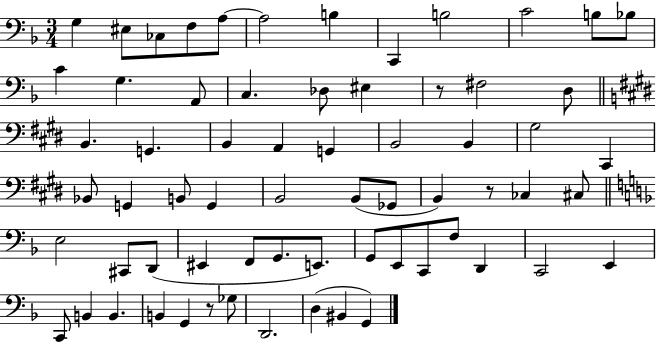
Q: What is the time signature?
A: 3/4